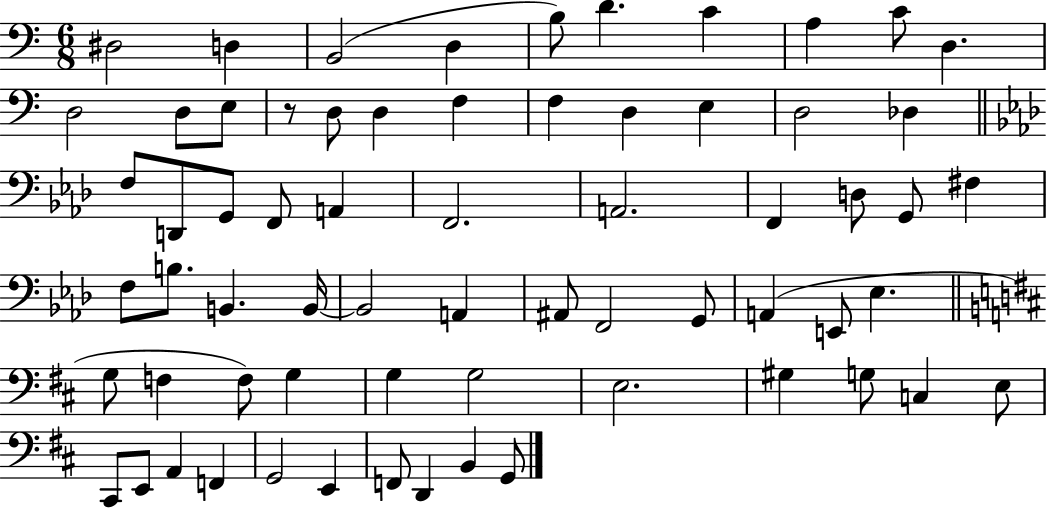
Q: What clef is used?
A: bass